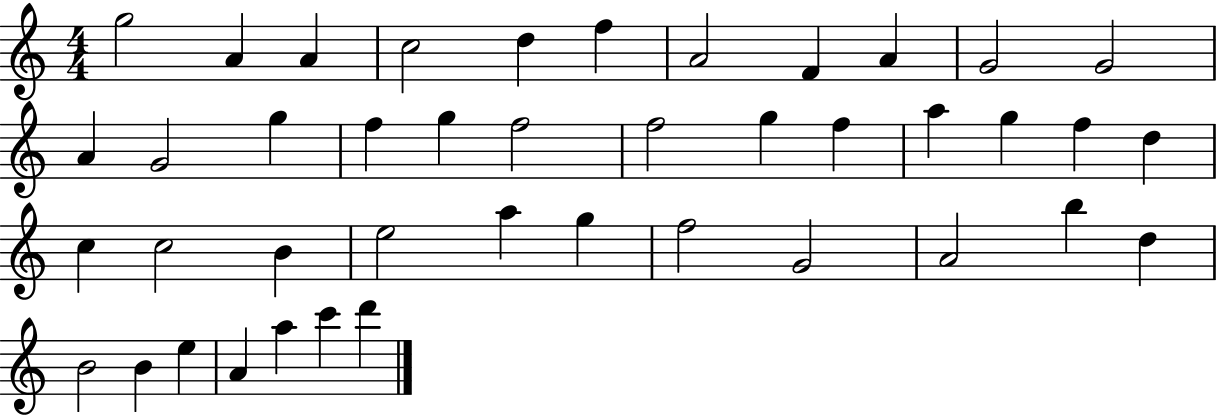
G5/h A4/q A4/q C5/h D5/q F5/q A4/h F4/q A4/q G4/h G4/h A4/q G4/h G5/q F5/q G5/q F5/h F5/h G5/q F5/q A5/q G5/q F5/q D5/q C5/q C5/h B4/q E5/h A5/q G5/q F5/h G4/h A4/h B5/q D5/q B4/h B4/q E5/q A4/q A5/q C6/q D6/q